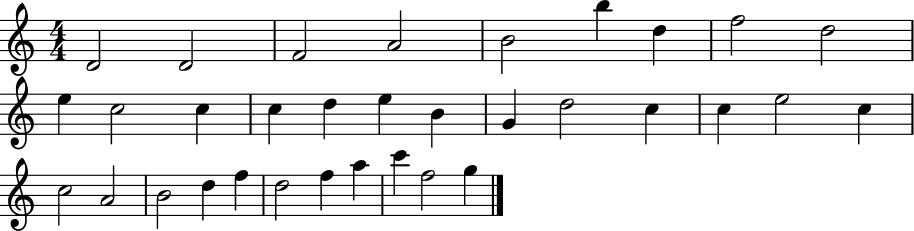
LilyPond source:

{
  \clef treble
  \numericTimeSignature
  \time 4/4
  \key c \major
  d'2 d'2 | f'2 a'2 | b'2 b''4 d''4 | f''2 d''2 | \break e''4 c''2 c''4 | c''4 d''4 e''4 b'4 | g'4 d''2 c''4 | c''4 e''2 c''4 | \break c''2 a'2 | b'2 d''4 f''4 | d''2 f''4 a''4 | c'''4 f''2 g''4 | \break \bar "|."
}